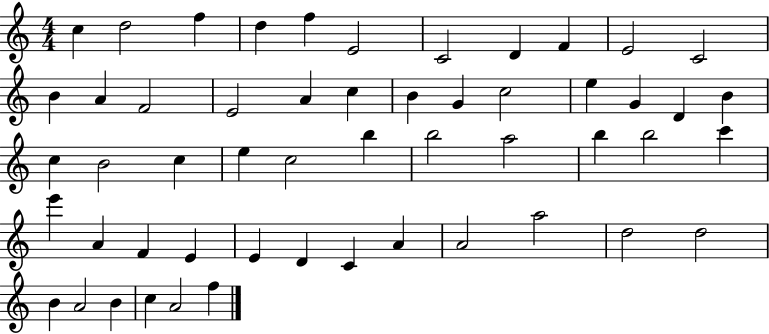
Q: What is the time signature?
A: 4/4